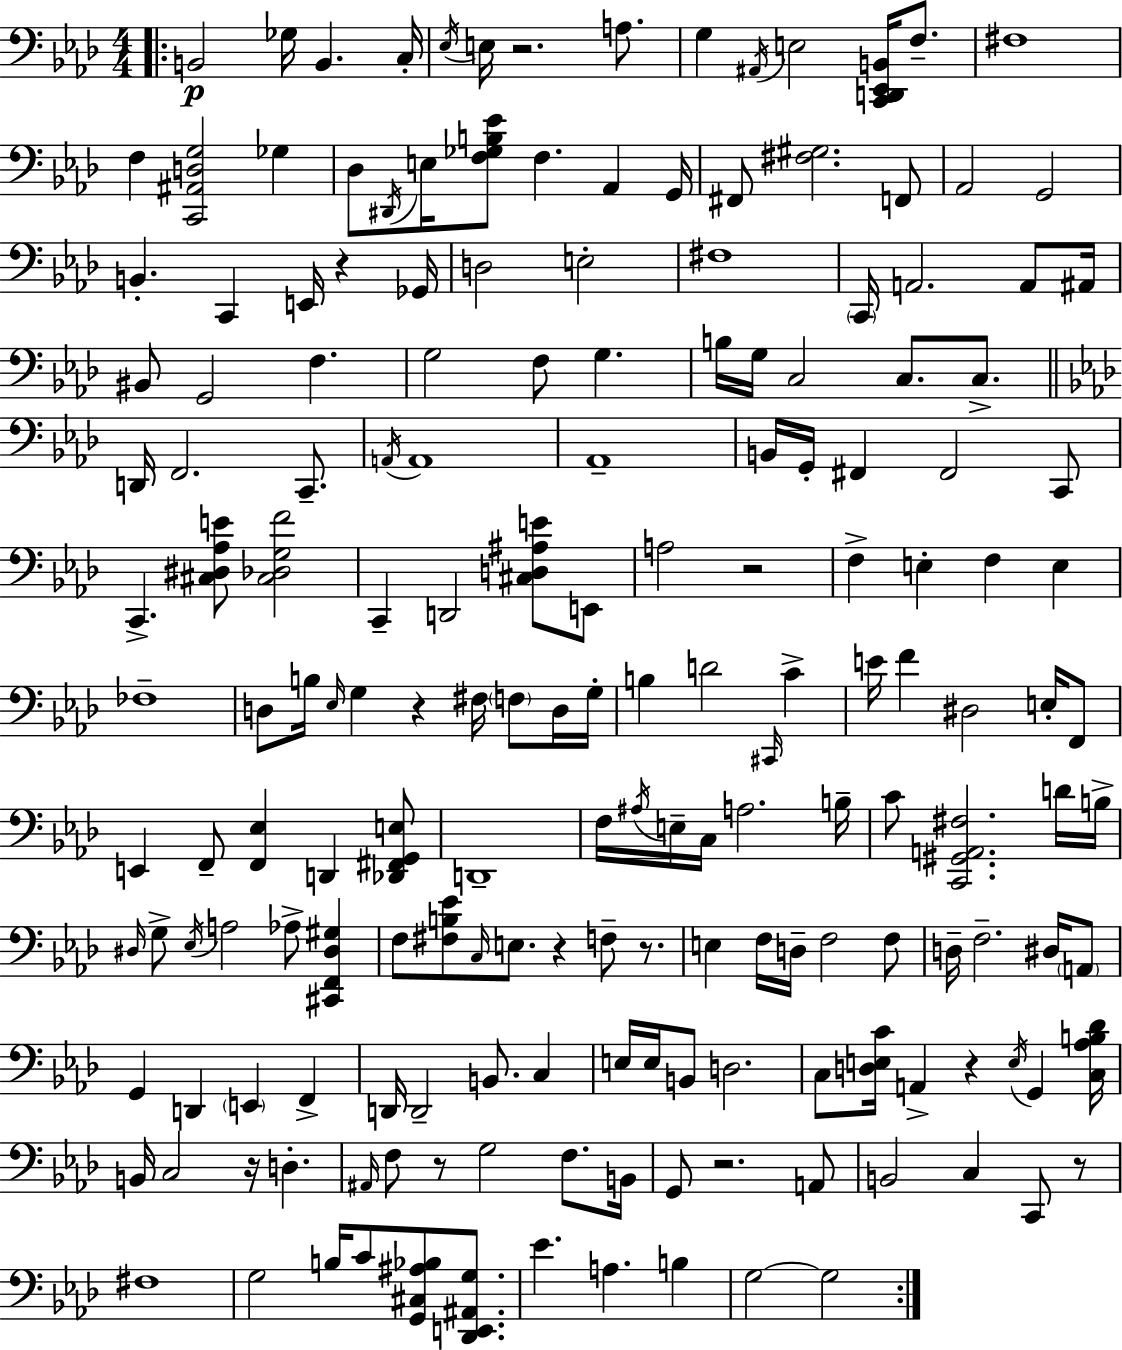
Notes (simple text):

B2/h Gb3/s B2/q. C3/s {Eb3/s} E3/s R/h. A3/e. G3/q {A#2/s} E3/h [C2,D2,Eb2,B2]/s F3/e. F#3/w F3/q [C2,A#2,D3,G3]/h Gb3/q Db3/e {D#2/s} E3/s [F3,Gb3,B3,Eb4]/e F3/q. Ab2/q G2/s F#2/e [F#3,G#3]/h. F2/e Ab2/h G2/h B2/q. C2/q E2/s R/q Gb2/s D3/h E3/h F#3/w C2/s A2/h. A2/e A#2/s B#2/e G2/h F3/q. G3/h F3/e G3/q. B3/s G3/s C3/h C3/e. C3/e. D2/s F2/h. C2/e. {A2/s} A2/w Ab2/w B2/s G2/s F#2/q F#2/h C2/e C2/q. [C#3,D#3,Ab3,E4]/e [C#3,Db3,G3,F4]/h C2/q D2/h [C#3,D3,A#3,E4]/e E2/e A3/h R/h F3/q E3/q F3/q E3/q Fb3/w D3/e B3/s {Eb3/s} G3/q R/q F#3/s F3/e D3/s G3/s B3/q D4/h {C#2/s} C4/q E4/s F4/q D#3/h E3/s F2/e E2/q F2/e [F2,Eb3]/q D2/q [Db2,F#2,G2,E3]/e D2/w F3/s {A#3/s} E3/s C3/s A3/h. B3/s C4/e [C2,G#2,A2,F#3]/h. D4/s B3/s {D#3/s} G3/e {Eb3/s} A3/h Ab3/e [C#2,F2,D#3,G#3]/q F3/e [F#3,B3,Eb4]/e {C3/s} E3/e. R/q F3/e R/e. E3/q F3/s D3/s F3/h F3/e D3/s F3/h. D#3/s A2/e G2/q D2/q E2/q F2/q D2/s D2/h B2/e. C3/q E3/s E3/s B2/e D3/h. C3/e [D3,E3,C4]/s A2/q R/q {E3/s} G2/q [C3,Ab3,B3,Db4]/s B2/s C3/h R/s D3/q. {A#2/s} F3/e R/e G3/h F3/e. B2/s G2/e R/h. A2/e B2/h C3/q C2/e R/e F#3/w G3/h B3/s C4/e [G2,C#3,A#3,Bb3]/e [Db2,E2,A#2,G3]/e. Eb4/q. A3/q. B3/q G3/h G3/h